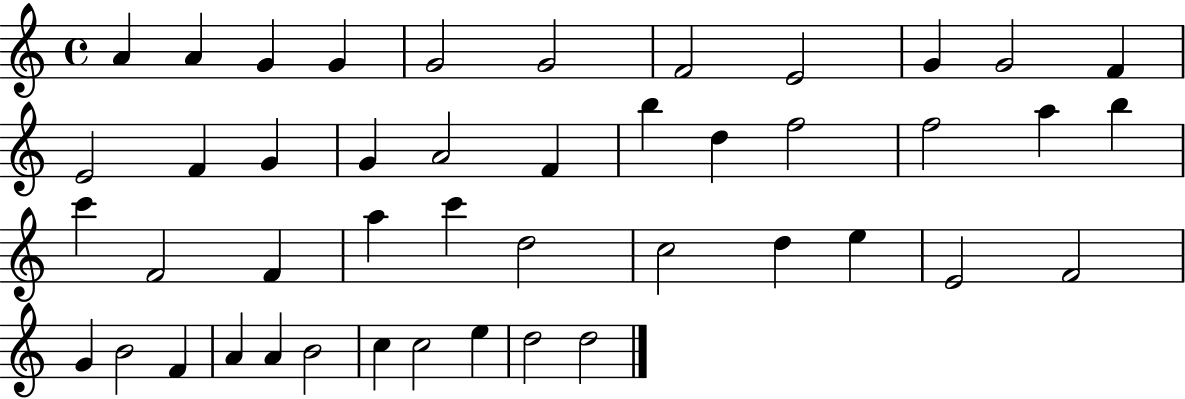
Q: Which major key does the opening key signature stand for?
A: C major